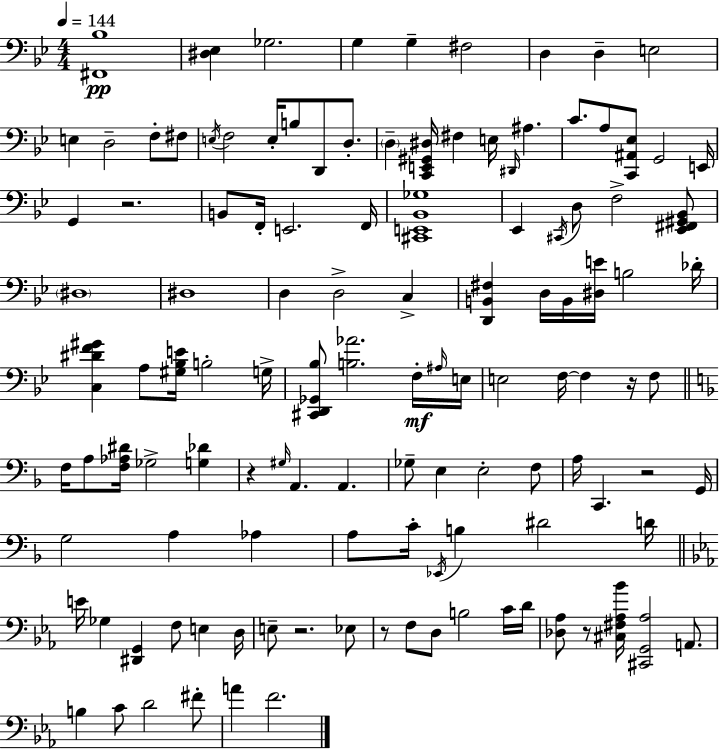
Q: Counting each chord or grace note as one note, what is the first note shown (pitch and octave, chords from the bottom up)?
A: [F#2,Bb3]